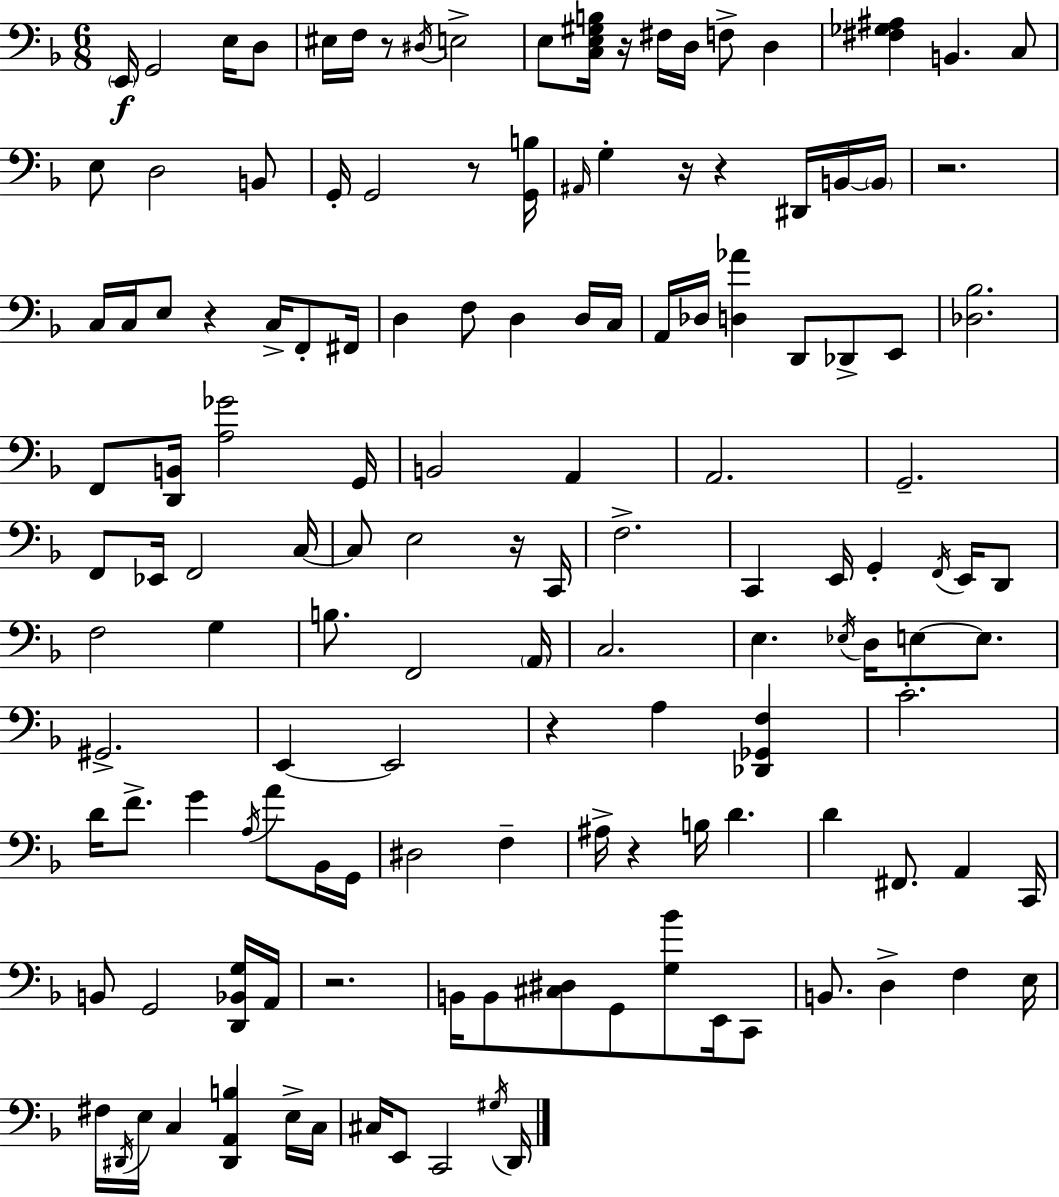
E2/s G2/h E3/s D3/e E#3/s F3/s R/e {D#3/s} E3/h E3/e [C3,E3,G#3,B3]/s R/s F#3/s D3/s F3/e D3/q [F#3,Gb3,A#3]/q B2/q. C3/e E3/e D3/h B2/e G2/s G2/h R/e [G2,B3]/s {A#2/s} G3/q R/s R/q D#2/s B2/s B2/s R/h. C3/s C3/s E3/e R/q C3/s F2/e F#2/s D3/q F3/e D3/q D3/s C3/s A2/s Db3/s [D3,Ab4]/q D2/e Db2/e E2/e [Db3,Bb3]/h. F2/e [D2,B2]/s [A3,Gb4]/h G2/s B2/h A2/q A2/h. G2/h. F2/e Eb2/s F2/h C3/s C3/e E3/h R/s C2/s F3/h. C2/q E2/s G2/q {F2/s} E2/s D2/e F3/h G3/q B3/e. F2/h A2/s C3/h. E3/q. {Eb3/s} D3/s E3/e E3/e. G#2/h. E2/q E2/h R/q A3/q [Db2,Gb2,F3]/q C4/h. D4/s F4/e. G4/q {A3/s} A4/e Bb2/s G2/s D#3/h F3/q A#3/s R/q B3/s D4/q. D4/q F#2/e. A2/q C2/s B2/e G2/h [D2,Bb2,G3]/s A2/s R/h. B2/s B2/e [C#3,D#3]/e G2/e [G3,Bb4]/e E2/s C2/e B2/e. D3/q F3/q E3/s F#3/s {D#2/s} E3/s C3/q [D#2,A2,B3]/q E3/s C3/s C#3/s E2/e C2/h {G#3/s} D2/s